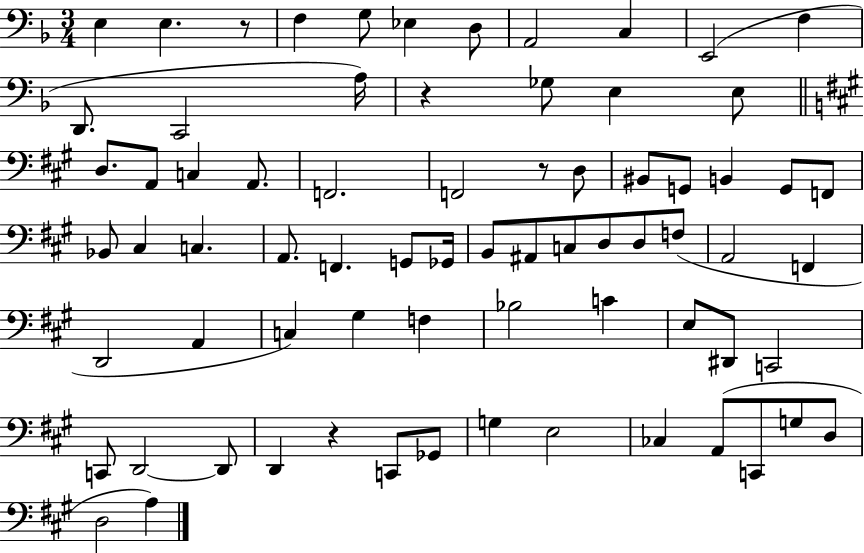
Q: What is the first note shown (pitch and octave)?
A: E3